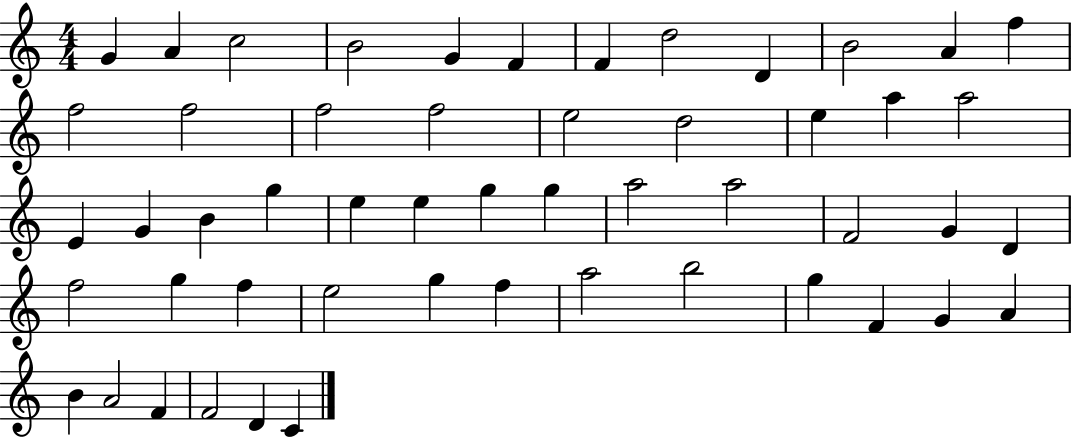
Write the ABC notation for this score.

X:1
T:
M:4/4
L:1/8
K:C
G2 A2 c4 | B4 G2 F2 | F2 d4 D2 | B4 A2 f2 |
f4 f4 | f4 f4 | e4 d4 | e2 a2 a4 |
E2 G2 B2 g2 | e2 e2 g2 g2 | a4 a4 | F4 G2 D2 |
f4 g2 f2 | e4 g2 f2 | a4 b4 | g2 F2 G2 A2 |
B2 A4 F2 | F4 D2 C2 |]